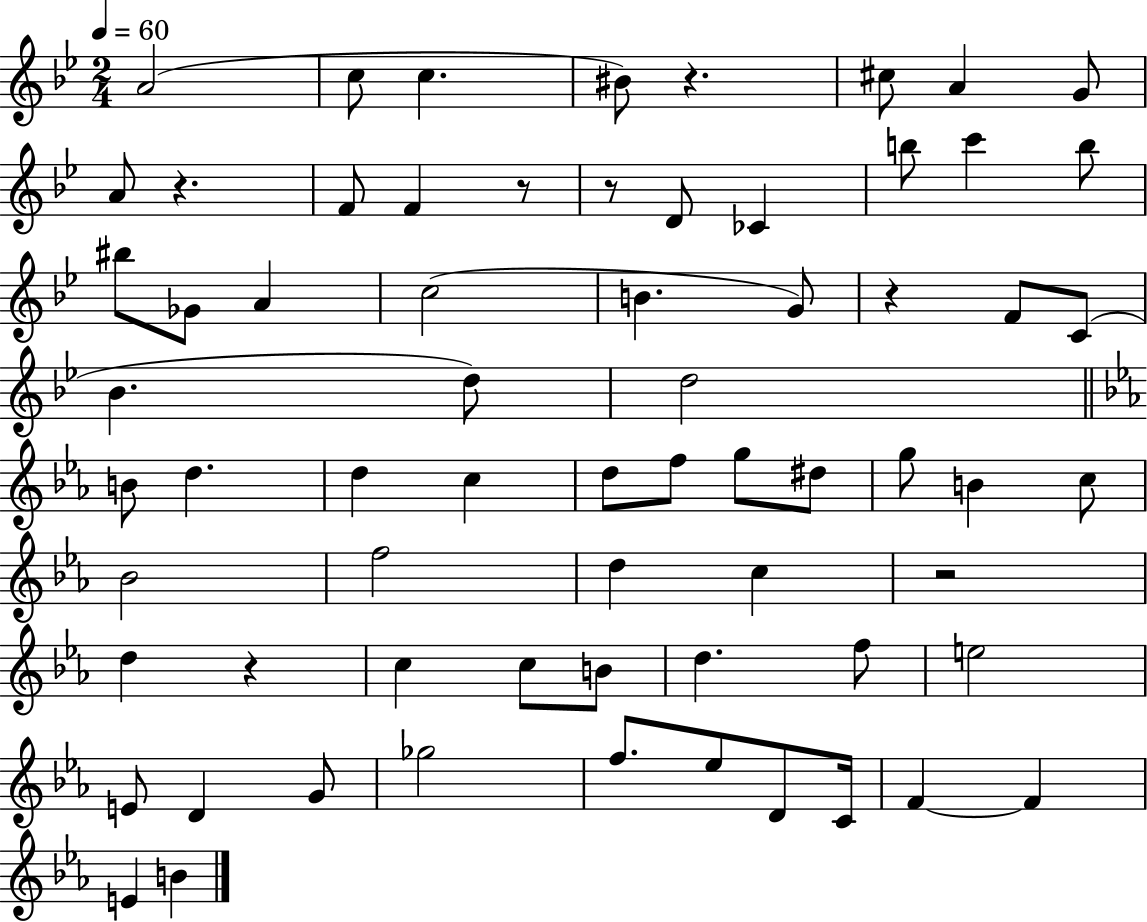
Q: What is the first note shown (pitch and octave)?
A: A4